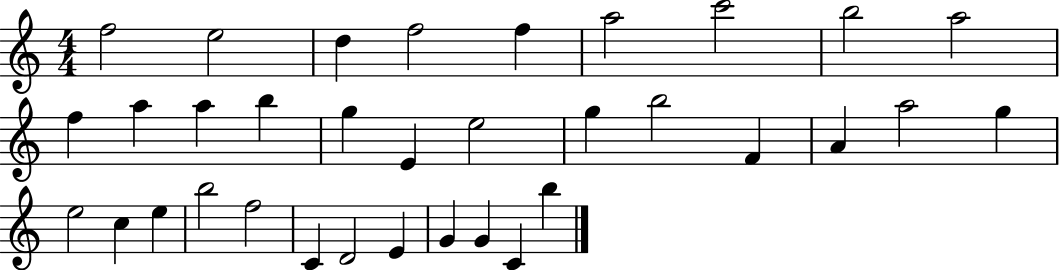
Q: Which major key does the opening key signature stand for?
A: C major